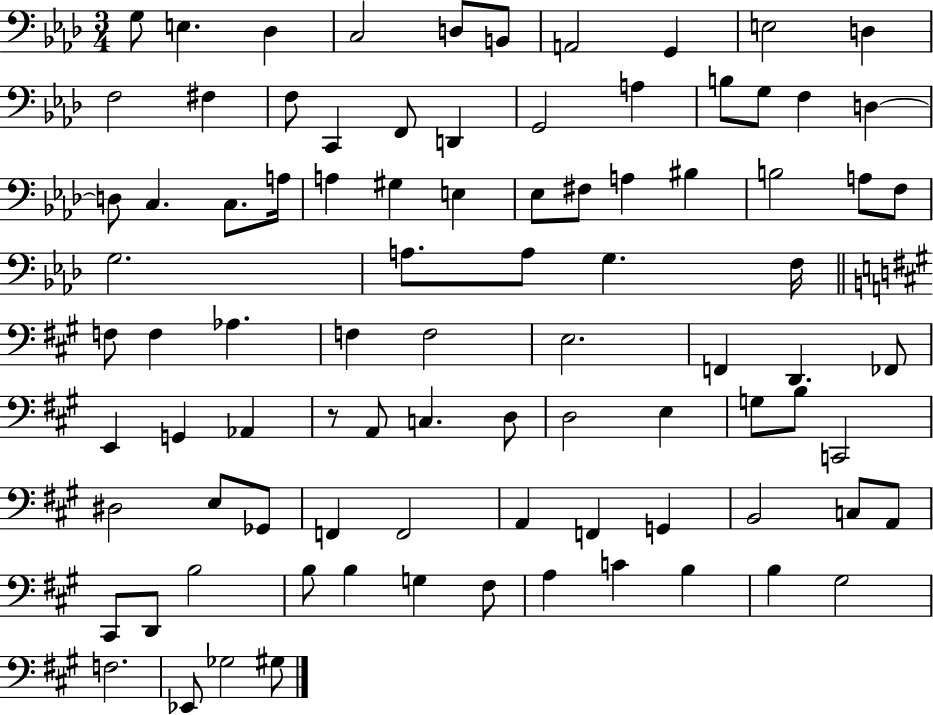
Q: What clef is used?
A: bass